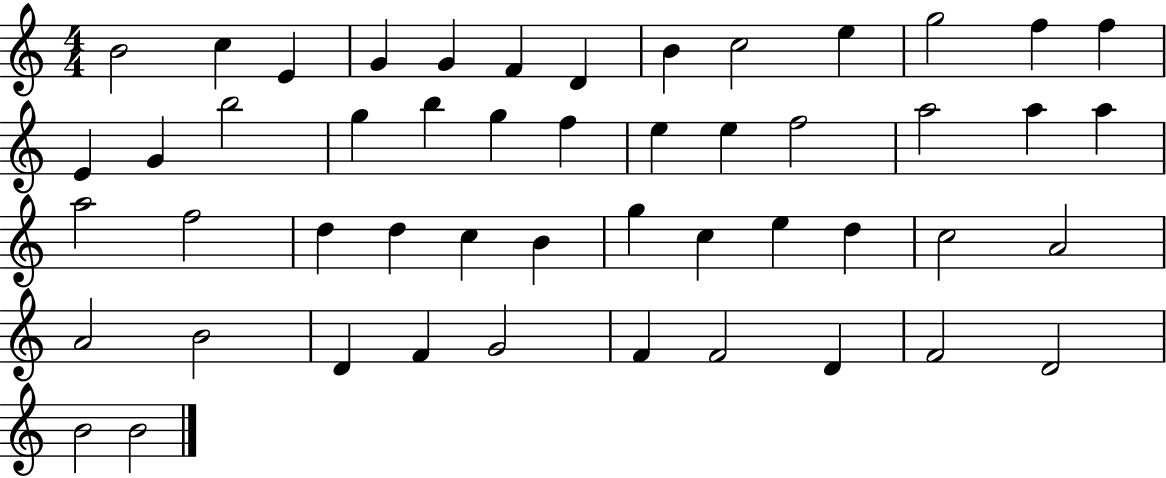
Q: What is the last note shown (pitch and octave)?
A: B4